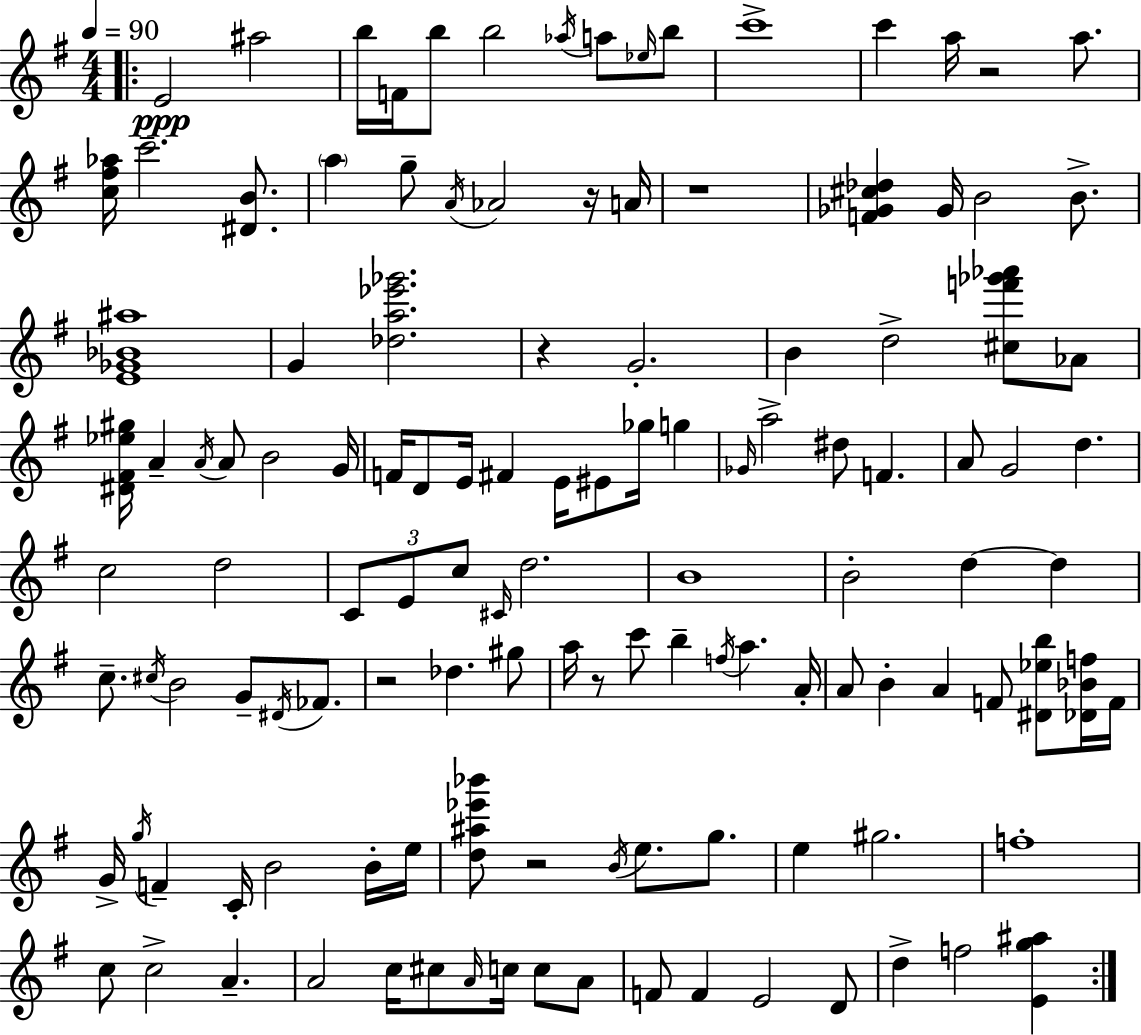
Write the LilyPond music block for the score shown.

{
  \clef treble
  \numericTimeSignature
  \time 4/4
  \key g \major
  \tempo 4 = 90
  \repeat volta 2 { \bar ".|:" e'2\ppp ais''2 | b''16 f'16 b''8 b''2 \acciaccatura { aes''16 } a''8 \grace { ees''16 } b''8 | c'''1-> | c'''4 a''16 r2 a''8. | \break <c'' fis'' aes''>16 c'''2.-- <dis' b'>8. | \parenthesize a''4 g''8-- \acciaccatura { a'16 } aes'2 r16 a'16 | r1 | <f' ges' cis'' des''>4 ges'16 b'2 b'8.-> | \break <e' ges' bes' ais''>1 | g'4 <des'' a'' ees''' ges'''>2. | r4 g'2.-. | b'4 d''2-> <cis'' f''' ges''' aes'''>8 aes'8 | \break <dis' fis' ees'' gis''>16 a'4-- \acciaccatura { a'16 } a'8 b'2 g'16 | f'16 d'8 e'16 fis'4 e'16 eis'8 ges''16 g''4 | \grace { ges'16 } a''2-> dis''8 f'4. | a'8 g'2 d''4. | \break c''2 d''2 | \tuplet 3/2 { c'8 e'8 c''8 } \grace { cis'16 } d''2. | b'1 | b'2-. d''4~ d''4 | \break c''8.-- \acciaccatura { cis''16 } b'2 g'8-- \acciaccatura { dis'16 } fes'8. | r2 des''4. gis''8 | a''16 r8 c'''8 b''4-- \acciaccatura { f''16 } a''4. a'16-. | a'8 b'4-. a'4 f'8 <dis' ees'' b''>8 <des' bes' f''>16 f'16 | \break g'16-> \acciaccatura { g''16 } f'4-- c'16-. b'2 b'16-. e''16 | <d'' ais'' ees''' bes'''>8 r2 \acciaccatura { b'16 } e''8. g''8. | e''4 gis''2. | f''1-. | \break c''8 c''2-> a'4.-- | a'2 c''16 cis''8 \grace { a'16 } c''16 c''8 a'8 | f'8 f'4 e'2 d'8 | d''4-> f''2 <e' g'' ais''>4 | \break }
}